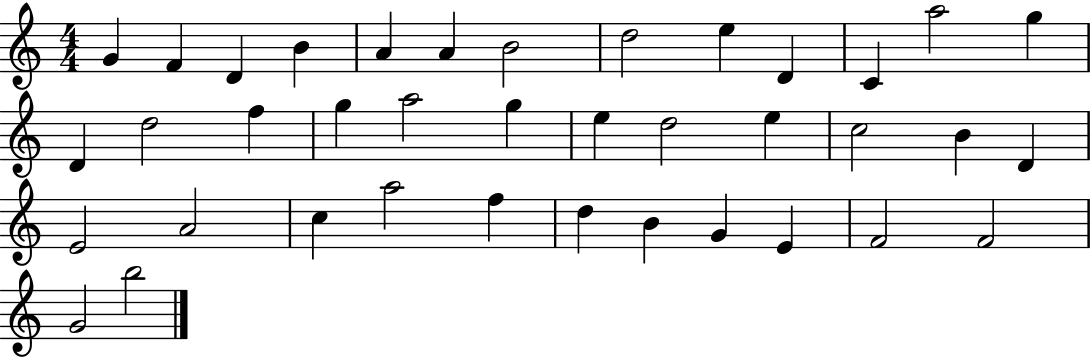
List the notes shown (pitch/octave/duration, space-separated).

G4/q F4/q D4/q B4/q A4/q A4/q B4/h D5/h E5/q D4/q C4/q A5/h G5/q D4/q D5/h F5/q G5/q A5/h G5/q E5/q D5/h E5/q C5/h B4/q D4/q E4/h A4/h C5/q A5/h F5/q D5/q B4/q G4/q E4/q F4/h F4/h G4/h B5/h